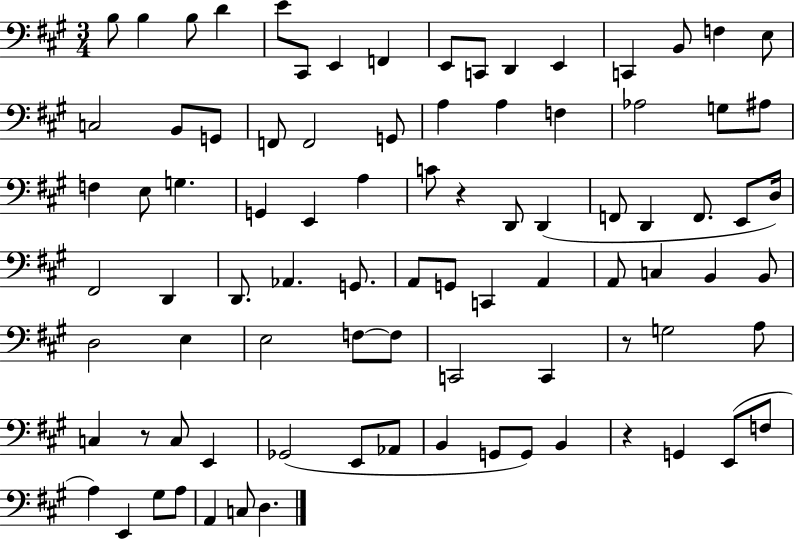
X:1
T:
M:3/4
L:1/8
K:A clef=bass
B, B,2 B, D2 | E C,, E,,2 =F,,2 | E,, =C,, D,,2 E,,2 | =C,,2 B,, =F,2 E, |
=C,4 B,, =G,, | =F,, =F,,4 =G,, | A,2 A,2 =F,2 | _A,4 =G, ^A, |
=F,2 E, =G,3 | =G,,2 E,,2 A,2 | =C z2 D,, (D,,2 | =F,, D,,2 =F,,3/2 E,, D,/2) |
F,,4 D,,2 | D,,3/2 _A,,3 =G,,3/2 | A,, =G,, =C,,2 A,,2 | A,, =C,2 B,,2 B,, |
D,4 E,2 | E,4 =F,- =F, | =C,,4 =C,,2 | z =G,4 A, |
=C,2 z =C, E,,2 | (_G,,4 E,, _A,, | B,,2 =G,, =G,,) B,,2 | z2 =G,,2 (E,, =F, |
A,2) E,,2 G, A, | A,,2 =C, D,3 |]